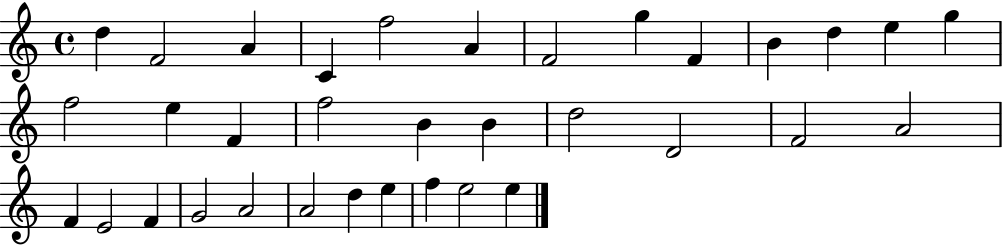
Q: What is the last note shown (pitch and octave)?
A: E5